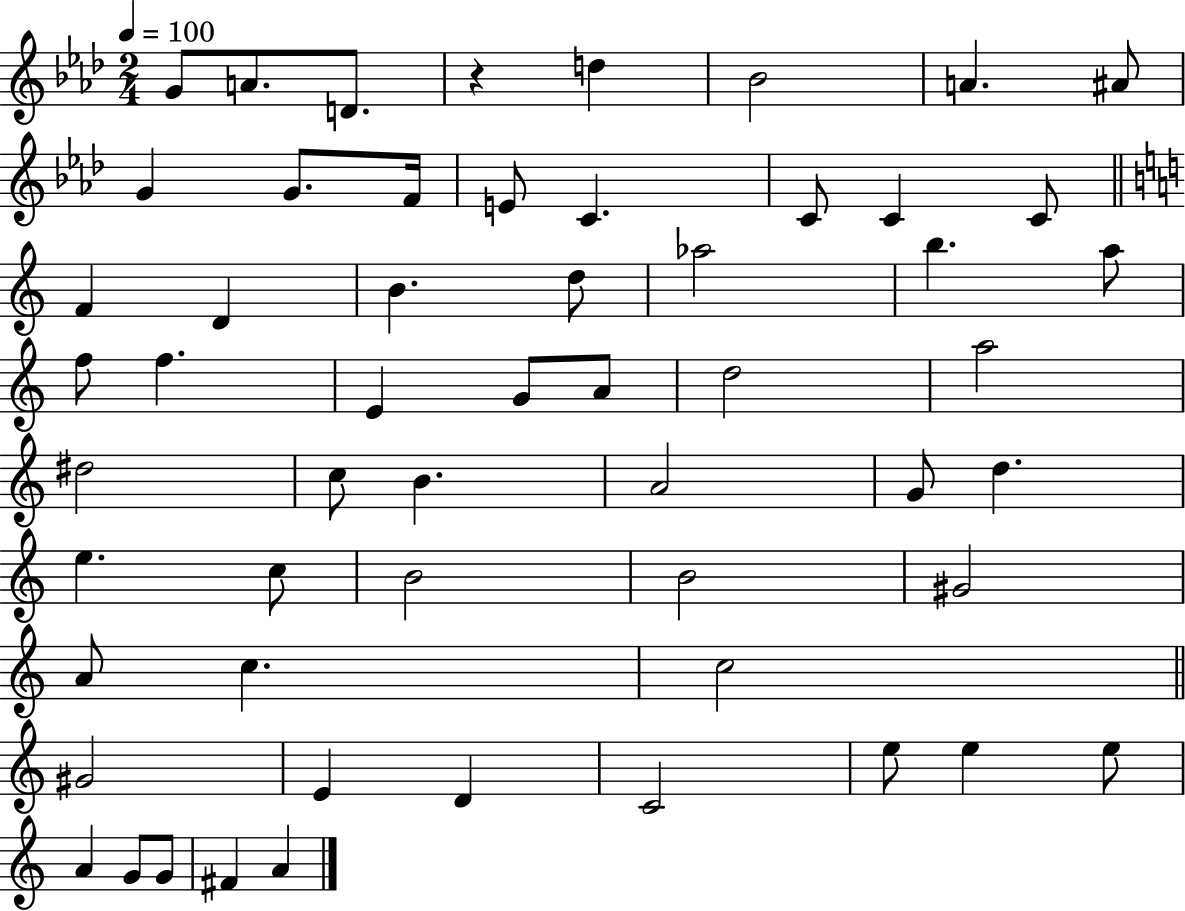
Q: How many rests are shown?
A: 1